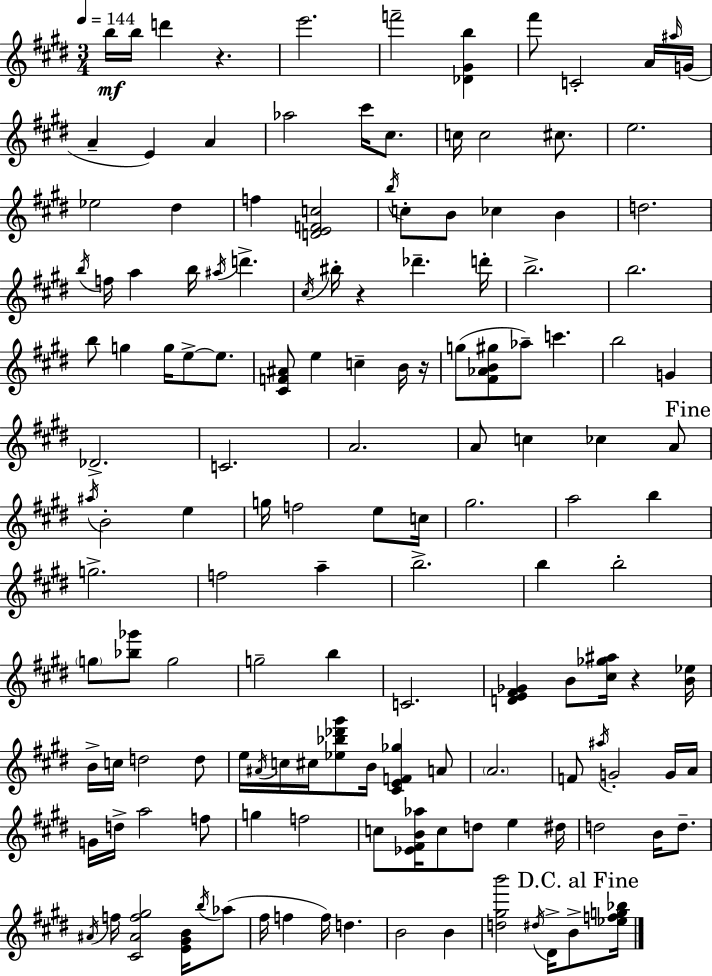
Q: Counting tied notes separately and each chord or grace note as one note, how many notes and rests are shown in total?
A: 145